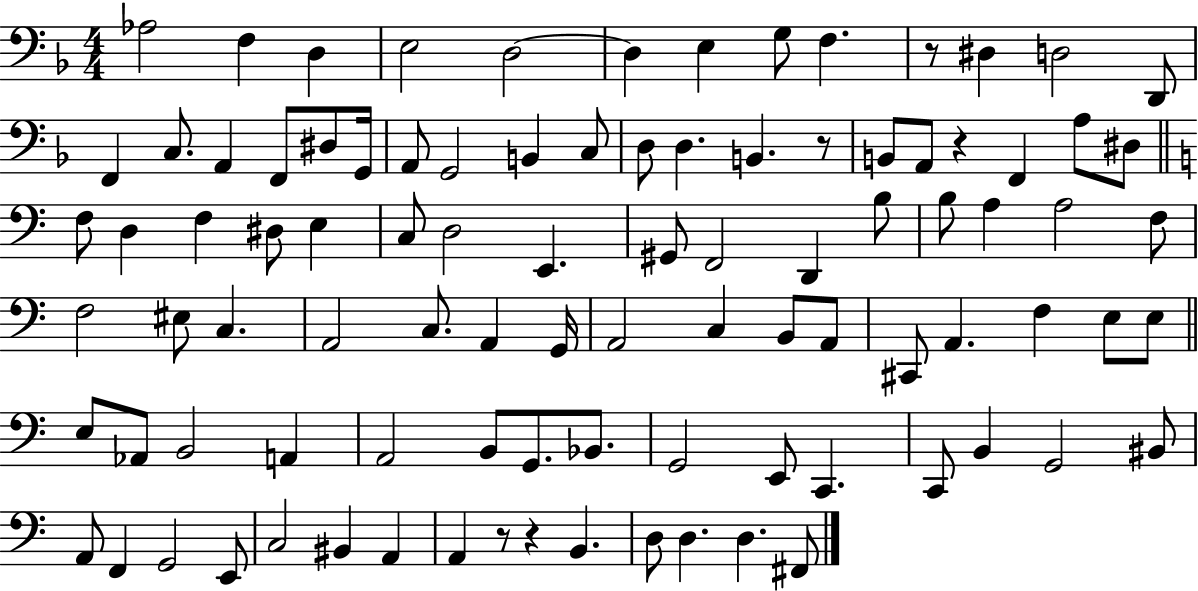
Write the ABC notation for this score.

X:1
T:
M:4/4
L:1/8
K:F clef=bass
_A,4 F,2 D,2 | E,4 D,4- | D,2 E,2 G, F,3 | z ^D,2 =D,4 =D,, |
F,,2 C,3/2 A,,2 F,, ^D, G,,/2 | A,, G,,4 =B,,2 C, | D, D,3 =B,,3 z | =B,, A,, z2 F,,2 A, ^D, ||
K:Am clef=bass
F, D,2 F,2 ^D, E,2 | C, D,4 E,,3 | ^G,, F,,4 D,,2 B, | B, A,2 A,4 F, |
F,4 ^E, C,3 | A,,4 C,3/2 A,,2 G,,/2 | A,,4 C,2 B,, A,, | ^C,, A,,3 F,2 E, E, ||
K:C clef=bass
E, _A,, B,,4 =A,,2 | A,,4 B,, G,,3/2 _B,,3/2 | G,,4 E,, C,,3 | C,, B,,2 G,,4 ^B,, |
A,, F,,2 G,,4 E,, | C,4 ^B,,2 A,,2 | A,,2 z z2 B,,3 | D, D,3 D,3 ^F,, |]